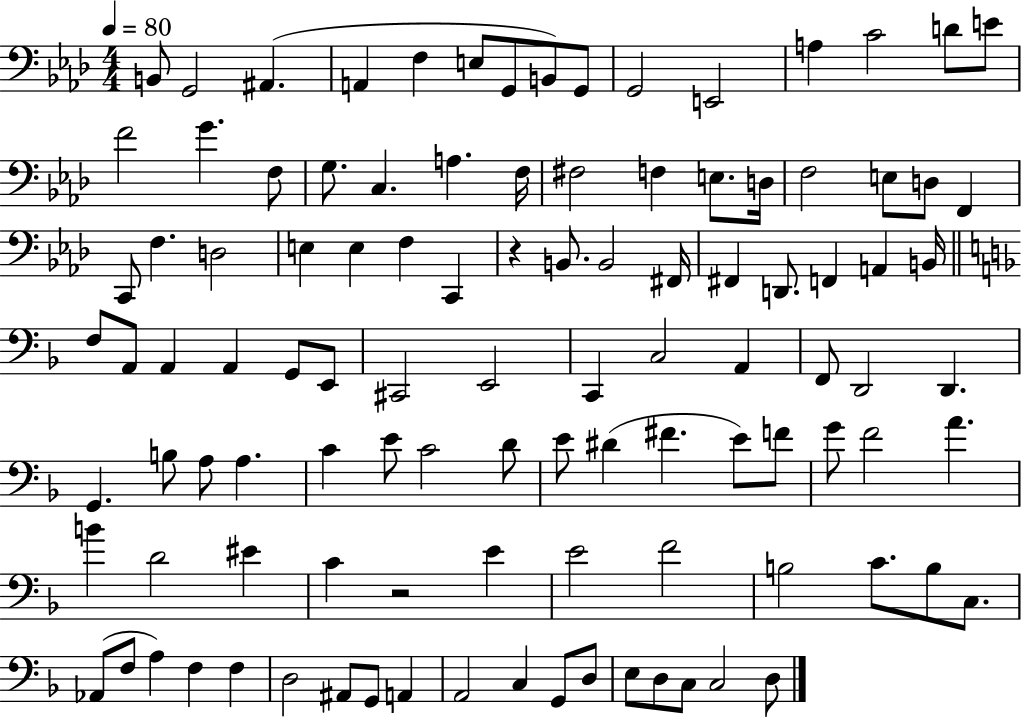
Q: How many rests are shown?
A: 2